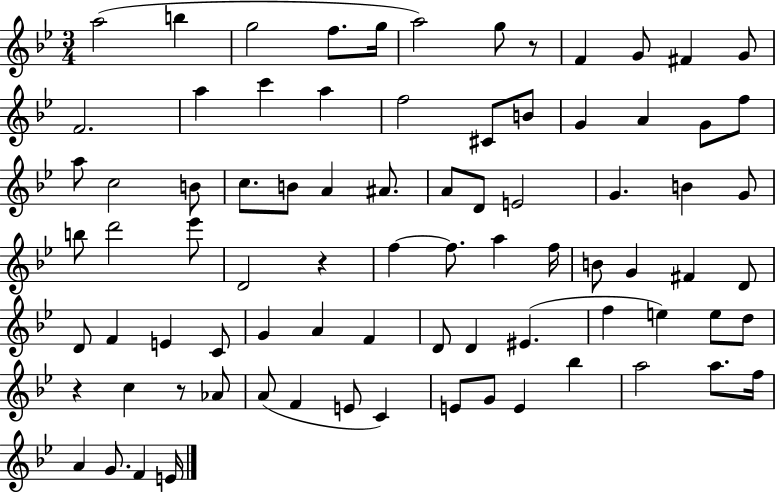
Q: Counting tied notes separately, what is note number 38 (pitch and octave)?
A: Eb6